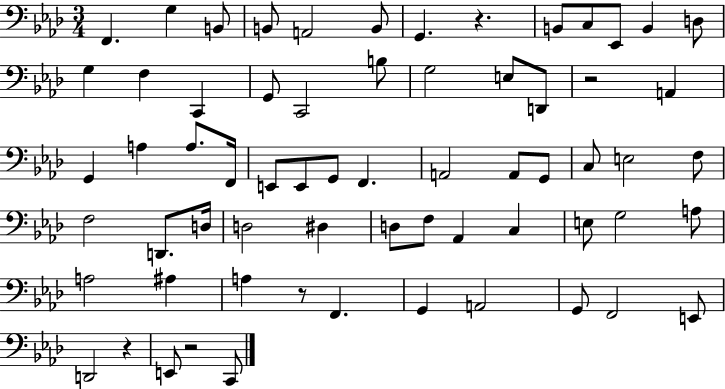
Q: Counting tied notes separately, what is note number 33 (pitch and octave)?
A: G2